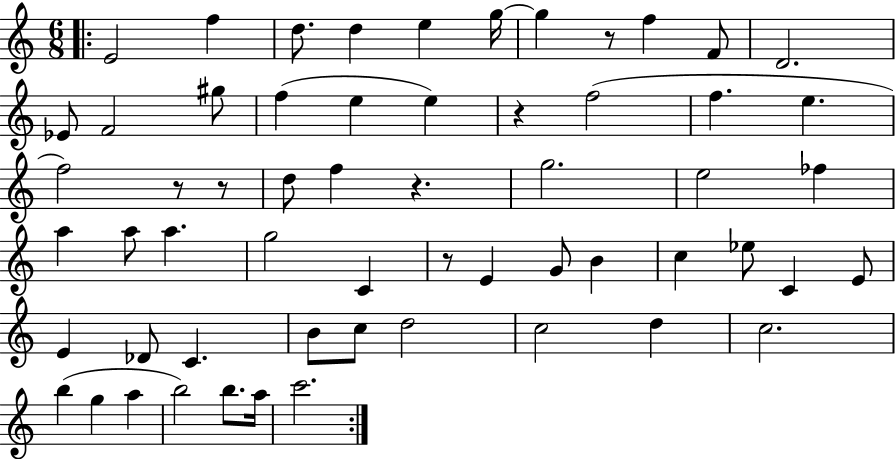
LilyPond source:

{
  \clef treble
  \numericTimeSignature
  \time 6/8
  \key c \major
  \repeat volta 2 { \bar ".|:" e'2 f''4 | d''8. d''4 e''4 g''16~ | g''4 r8 f''4 f'8 | d'2. | \break ees'8 f'2 gis''8 | f''4( e''4 e''4) | r4 f''2( | f''4. e''4. | \break f''2) r8 r8 | d''8 f''4 r4. | g''2. | e''2 fes''4 | \break a''4 a''8 a''4. | g''2 c'4 | r8 e'4 g'8 b'4 | c''4 ees''8 c'4 e'8 | \break e'4 des'8 c'4. | b'8 c''8 d''2 | c''2 d''4 | c''2. | \break b''4( g''4 a''4 | b''2) b''8. a''16 | c'''2. | }
}